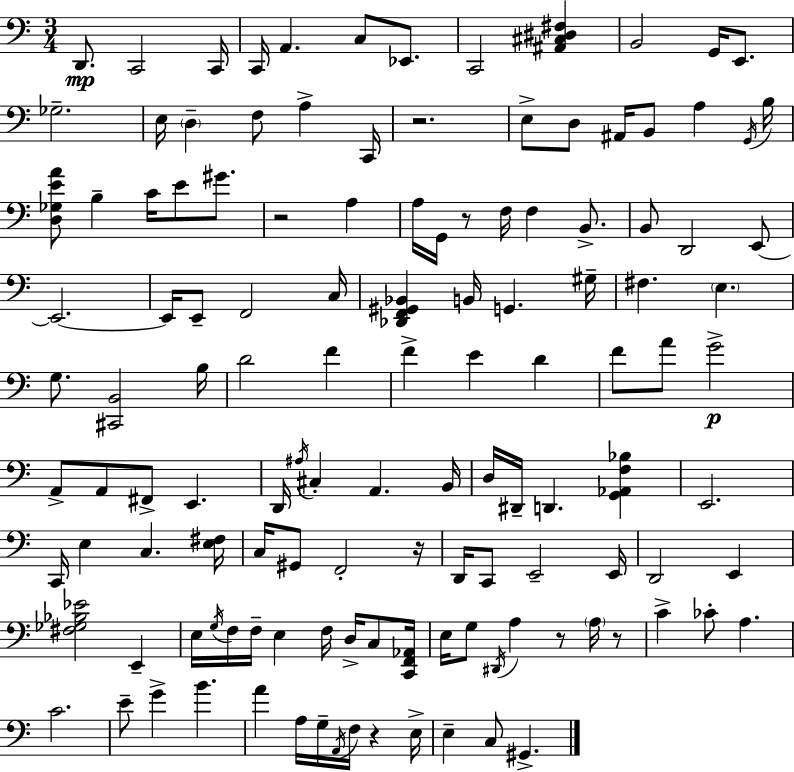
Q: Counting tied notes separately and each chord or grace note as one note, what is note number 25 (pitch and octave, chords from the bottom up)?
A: B3